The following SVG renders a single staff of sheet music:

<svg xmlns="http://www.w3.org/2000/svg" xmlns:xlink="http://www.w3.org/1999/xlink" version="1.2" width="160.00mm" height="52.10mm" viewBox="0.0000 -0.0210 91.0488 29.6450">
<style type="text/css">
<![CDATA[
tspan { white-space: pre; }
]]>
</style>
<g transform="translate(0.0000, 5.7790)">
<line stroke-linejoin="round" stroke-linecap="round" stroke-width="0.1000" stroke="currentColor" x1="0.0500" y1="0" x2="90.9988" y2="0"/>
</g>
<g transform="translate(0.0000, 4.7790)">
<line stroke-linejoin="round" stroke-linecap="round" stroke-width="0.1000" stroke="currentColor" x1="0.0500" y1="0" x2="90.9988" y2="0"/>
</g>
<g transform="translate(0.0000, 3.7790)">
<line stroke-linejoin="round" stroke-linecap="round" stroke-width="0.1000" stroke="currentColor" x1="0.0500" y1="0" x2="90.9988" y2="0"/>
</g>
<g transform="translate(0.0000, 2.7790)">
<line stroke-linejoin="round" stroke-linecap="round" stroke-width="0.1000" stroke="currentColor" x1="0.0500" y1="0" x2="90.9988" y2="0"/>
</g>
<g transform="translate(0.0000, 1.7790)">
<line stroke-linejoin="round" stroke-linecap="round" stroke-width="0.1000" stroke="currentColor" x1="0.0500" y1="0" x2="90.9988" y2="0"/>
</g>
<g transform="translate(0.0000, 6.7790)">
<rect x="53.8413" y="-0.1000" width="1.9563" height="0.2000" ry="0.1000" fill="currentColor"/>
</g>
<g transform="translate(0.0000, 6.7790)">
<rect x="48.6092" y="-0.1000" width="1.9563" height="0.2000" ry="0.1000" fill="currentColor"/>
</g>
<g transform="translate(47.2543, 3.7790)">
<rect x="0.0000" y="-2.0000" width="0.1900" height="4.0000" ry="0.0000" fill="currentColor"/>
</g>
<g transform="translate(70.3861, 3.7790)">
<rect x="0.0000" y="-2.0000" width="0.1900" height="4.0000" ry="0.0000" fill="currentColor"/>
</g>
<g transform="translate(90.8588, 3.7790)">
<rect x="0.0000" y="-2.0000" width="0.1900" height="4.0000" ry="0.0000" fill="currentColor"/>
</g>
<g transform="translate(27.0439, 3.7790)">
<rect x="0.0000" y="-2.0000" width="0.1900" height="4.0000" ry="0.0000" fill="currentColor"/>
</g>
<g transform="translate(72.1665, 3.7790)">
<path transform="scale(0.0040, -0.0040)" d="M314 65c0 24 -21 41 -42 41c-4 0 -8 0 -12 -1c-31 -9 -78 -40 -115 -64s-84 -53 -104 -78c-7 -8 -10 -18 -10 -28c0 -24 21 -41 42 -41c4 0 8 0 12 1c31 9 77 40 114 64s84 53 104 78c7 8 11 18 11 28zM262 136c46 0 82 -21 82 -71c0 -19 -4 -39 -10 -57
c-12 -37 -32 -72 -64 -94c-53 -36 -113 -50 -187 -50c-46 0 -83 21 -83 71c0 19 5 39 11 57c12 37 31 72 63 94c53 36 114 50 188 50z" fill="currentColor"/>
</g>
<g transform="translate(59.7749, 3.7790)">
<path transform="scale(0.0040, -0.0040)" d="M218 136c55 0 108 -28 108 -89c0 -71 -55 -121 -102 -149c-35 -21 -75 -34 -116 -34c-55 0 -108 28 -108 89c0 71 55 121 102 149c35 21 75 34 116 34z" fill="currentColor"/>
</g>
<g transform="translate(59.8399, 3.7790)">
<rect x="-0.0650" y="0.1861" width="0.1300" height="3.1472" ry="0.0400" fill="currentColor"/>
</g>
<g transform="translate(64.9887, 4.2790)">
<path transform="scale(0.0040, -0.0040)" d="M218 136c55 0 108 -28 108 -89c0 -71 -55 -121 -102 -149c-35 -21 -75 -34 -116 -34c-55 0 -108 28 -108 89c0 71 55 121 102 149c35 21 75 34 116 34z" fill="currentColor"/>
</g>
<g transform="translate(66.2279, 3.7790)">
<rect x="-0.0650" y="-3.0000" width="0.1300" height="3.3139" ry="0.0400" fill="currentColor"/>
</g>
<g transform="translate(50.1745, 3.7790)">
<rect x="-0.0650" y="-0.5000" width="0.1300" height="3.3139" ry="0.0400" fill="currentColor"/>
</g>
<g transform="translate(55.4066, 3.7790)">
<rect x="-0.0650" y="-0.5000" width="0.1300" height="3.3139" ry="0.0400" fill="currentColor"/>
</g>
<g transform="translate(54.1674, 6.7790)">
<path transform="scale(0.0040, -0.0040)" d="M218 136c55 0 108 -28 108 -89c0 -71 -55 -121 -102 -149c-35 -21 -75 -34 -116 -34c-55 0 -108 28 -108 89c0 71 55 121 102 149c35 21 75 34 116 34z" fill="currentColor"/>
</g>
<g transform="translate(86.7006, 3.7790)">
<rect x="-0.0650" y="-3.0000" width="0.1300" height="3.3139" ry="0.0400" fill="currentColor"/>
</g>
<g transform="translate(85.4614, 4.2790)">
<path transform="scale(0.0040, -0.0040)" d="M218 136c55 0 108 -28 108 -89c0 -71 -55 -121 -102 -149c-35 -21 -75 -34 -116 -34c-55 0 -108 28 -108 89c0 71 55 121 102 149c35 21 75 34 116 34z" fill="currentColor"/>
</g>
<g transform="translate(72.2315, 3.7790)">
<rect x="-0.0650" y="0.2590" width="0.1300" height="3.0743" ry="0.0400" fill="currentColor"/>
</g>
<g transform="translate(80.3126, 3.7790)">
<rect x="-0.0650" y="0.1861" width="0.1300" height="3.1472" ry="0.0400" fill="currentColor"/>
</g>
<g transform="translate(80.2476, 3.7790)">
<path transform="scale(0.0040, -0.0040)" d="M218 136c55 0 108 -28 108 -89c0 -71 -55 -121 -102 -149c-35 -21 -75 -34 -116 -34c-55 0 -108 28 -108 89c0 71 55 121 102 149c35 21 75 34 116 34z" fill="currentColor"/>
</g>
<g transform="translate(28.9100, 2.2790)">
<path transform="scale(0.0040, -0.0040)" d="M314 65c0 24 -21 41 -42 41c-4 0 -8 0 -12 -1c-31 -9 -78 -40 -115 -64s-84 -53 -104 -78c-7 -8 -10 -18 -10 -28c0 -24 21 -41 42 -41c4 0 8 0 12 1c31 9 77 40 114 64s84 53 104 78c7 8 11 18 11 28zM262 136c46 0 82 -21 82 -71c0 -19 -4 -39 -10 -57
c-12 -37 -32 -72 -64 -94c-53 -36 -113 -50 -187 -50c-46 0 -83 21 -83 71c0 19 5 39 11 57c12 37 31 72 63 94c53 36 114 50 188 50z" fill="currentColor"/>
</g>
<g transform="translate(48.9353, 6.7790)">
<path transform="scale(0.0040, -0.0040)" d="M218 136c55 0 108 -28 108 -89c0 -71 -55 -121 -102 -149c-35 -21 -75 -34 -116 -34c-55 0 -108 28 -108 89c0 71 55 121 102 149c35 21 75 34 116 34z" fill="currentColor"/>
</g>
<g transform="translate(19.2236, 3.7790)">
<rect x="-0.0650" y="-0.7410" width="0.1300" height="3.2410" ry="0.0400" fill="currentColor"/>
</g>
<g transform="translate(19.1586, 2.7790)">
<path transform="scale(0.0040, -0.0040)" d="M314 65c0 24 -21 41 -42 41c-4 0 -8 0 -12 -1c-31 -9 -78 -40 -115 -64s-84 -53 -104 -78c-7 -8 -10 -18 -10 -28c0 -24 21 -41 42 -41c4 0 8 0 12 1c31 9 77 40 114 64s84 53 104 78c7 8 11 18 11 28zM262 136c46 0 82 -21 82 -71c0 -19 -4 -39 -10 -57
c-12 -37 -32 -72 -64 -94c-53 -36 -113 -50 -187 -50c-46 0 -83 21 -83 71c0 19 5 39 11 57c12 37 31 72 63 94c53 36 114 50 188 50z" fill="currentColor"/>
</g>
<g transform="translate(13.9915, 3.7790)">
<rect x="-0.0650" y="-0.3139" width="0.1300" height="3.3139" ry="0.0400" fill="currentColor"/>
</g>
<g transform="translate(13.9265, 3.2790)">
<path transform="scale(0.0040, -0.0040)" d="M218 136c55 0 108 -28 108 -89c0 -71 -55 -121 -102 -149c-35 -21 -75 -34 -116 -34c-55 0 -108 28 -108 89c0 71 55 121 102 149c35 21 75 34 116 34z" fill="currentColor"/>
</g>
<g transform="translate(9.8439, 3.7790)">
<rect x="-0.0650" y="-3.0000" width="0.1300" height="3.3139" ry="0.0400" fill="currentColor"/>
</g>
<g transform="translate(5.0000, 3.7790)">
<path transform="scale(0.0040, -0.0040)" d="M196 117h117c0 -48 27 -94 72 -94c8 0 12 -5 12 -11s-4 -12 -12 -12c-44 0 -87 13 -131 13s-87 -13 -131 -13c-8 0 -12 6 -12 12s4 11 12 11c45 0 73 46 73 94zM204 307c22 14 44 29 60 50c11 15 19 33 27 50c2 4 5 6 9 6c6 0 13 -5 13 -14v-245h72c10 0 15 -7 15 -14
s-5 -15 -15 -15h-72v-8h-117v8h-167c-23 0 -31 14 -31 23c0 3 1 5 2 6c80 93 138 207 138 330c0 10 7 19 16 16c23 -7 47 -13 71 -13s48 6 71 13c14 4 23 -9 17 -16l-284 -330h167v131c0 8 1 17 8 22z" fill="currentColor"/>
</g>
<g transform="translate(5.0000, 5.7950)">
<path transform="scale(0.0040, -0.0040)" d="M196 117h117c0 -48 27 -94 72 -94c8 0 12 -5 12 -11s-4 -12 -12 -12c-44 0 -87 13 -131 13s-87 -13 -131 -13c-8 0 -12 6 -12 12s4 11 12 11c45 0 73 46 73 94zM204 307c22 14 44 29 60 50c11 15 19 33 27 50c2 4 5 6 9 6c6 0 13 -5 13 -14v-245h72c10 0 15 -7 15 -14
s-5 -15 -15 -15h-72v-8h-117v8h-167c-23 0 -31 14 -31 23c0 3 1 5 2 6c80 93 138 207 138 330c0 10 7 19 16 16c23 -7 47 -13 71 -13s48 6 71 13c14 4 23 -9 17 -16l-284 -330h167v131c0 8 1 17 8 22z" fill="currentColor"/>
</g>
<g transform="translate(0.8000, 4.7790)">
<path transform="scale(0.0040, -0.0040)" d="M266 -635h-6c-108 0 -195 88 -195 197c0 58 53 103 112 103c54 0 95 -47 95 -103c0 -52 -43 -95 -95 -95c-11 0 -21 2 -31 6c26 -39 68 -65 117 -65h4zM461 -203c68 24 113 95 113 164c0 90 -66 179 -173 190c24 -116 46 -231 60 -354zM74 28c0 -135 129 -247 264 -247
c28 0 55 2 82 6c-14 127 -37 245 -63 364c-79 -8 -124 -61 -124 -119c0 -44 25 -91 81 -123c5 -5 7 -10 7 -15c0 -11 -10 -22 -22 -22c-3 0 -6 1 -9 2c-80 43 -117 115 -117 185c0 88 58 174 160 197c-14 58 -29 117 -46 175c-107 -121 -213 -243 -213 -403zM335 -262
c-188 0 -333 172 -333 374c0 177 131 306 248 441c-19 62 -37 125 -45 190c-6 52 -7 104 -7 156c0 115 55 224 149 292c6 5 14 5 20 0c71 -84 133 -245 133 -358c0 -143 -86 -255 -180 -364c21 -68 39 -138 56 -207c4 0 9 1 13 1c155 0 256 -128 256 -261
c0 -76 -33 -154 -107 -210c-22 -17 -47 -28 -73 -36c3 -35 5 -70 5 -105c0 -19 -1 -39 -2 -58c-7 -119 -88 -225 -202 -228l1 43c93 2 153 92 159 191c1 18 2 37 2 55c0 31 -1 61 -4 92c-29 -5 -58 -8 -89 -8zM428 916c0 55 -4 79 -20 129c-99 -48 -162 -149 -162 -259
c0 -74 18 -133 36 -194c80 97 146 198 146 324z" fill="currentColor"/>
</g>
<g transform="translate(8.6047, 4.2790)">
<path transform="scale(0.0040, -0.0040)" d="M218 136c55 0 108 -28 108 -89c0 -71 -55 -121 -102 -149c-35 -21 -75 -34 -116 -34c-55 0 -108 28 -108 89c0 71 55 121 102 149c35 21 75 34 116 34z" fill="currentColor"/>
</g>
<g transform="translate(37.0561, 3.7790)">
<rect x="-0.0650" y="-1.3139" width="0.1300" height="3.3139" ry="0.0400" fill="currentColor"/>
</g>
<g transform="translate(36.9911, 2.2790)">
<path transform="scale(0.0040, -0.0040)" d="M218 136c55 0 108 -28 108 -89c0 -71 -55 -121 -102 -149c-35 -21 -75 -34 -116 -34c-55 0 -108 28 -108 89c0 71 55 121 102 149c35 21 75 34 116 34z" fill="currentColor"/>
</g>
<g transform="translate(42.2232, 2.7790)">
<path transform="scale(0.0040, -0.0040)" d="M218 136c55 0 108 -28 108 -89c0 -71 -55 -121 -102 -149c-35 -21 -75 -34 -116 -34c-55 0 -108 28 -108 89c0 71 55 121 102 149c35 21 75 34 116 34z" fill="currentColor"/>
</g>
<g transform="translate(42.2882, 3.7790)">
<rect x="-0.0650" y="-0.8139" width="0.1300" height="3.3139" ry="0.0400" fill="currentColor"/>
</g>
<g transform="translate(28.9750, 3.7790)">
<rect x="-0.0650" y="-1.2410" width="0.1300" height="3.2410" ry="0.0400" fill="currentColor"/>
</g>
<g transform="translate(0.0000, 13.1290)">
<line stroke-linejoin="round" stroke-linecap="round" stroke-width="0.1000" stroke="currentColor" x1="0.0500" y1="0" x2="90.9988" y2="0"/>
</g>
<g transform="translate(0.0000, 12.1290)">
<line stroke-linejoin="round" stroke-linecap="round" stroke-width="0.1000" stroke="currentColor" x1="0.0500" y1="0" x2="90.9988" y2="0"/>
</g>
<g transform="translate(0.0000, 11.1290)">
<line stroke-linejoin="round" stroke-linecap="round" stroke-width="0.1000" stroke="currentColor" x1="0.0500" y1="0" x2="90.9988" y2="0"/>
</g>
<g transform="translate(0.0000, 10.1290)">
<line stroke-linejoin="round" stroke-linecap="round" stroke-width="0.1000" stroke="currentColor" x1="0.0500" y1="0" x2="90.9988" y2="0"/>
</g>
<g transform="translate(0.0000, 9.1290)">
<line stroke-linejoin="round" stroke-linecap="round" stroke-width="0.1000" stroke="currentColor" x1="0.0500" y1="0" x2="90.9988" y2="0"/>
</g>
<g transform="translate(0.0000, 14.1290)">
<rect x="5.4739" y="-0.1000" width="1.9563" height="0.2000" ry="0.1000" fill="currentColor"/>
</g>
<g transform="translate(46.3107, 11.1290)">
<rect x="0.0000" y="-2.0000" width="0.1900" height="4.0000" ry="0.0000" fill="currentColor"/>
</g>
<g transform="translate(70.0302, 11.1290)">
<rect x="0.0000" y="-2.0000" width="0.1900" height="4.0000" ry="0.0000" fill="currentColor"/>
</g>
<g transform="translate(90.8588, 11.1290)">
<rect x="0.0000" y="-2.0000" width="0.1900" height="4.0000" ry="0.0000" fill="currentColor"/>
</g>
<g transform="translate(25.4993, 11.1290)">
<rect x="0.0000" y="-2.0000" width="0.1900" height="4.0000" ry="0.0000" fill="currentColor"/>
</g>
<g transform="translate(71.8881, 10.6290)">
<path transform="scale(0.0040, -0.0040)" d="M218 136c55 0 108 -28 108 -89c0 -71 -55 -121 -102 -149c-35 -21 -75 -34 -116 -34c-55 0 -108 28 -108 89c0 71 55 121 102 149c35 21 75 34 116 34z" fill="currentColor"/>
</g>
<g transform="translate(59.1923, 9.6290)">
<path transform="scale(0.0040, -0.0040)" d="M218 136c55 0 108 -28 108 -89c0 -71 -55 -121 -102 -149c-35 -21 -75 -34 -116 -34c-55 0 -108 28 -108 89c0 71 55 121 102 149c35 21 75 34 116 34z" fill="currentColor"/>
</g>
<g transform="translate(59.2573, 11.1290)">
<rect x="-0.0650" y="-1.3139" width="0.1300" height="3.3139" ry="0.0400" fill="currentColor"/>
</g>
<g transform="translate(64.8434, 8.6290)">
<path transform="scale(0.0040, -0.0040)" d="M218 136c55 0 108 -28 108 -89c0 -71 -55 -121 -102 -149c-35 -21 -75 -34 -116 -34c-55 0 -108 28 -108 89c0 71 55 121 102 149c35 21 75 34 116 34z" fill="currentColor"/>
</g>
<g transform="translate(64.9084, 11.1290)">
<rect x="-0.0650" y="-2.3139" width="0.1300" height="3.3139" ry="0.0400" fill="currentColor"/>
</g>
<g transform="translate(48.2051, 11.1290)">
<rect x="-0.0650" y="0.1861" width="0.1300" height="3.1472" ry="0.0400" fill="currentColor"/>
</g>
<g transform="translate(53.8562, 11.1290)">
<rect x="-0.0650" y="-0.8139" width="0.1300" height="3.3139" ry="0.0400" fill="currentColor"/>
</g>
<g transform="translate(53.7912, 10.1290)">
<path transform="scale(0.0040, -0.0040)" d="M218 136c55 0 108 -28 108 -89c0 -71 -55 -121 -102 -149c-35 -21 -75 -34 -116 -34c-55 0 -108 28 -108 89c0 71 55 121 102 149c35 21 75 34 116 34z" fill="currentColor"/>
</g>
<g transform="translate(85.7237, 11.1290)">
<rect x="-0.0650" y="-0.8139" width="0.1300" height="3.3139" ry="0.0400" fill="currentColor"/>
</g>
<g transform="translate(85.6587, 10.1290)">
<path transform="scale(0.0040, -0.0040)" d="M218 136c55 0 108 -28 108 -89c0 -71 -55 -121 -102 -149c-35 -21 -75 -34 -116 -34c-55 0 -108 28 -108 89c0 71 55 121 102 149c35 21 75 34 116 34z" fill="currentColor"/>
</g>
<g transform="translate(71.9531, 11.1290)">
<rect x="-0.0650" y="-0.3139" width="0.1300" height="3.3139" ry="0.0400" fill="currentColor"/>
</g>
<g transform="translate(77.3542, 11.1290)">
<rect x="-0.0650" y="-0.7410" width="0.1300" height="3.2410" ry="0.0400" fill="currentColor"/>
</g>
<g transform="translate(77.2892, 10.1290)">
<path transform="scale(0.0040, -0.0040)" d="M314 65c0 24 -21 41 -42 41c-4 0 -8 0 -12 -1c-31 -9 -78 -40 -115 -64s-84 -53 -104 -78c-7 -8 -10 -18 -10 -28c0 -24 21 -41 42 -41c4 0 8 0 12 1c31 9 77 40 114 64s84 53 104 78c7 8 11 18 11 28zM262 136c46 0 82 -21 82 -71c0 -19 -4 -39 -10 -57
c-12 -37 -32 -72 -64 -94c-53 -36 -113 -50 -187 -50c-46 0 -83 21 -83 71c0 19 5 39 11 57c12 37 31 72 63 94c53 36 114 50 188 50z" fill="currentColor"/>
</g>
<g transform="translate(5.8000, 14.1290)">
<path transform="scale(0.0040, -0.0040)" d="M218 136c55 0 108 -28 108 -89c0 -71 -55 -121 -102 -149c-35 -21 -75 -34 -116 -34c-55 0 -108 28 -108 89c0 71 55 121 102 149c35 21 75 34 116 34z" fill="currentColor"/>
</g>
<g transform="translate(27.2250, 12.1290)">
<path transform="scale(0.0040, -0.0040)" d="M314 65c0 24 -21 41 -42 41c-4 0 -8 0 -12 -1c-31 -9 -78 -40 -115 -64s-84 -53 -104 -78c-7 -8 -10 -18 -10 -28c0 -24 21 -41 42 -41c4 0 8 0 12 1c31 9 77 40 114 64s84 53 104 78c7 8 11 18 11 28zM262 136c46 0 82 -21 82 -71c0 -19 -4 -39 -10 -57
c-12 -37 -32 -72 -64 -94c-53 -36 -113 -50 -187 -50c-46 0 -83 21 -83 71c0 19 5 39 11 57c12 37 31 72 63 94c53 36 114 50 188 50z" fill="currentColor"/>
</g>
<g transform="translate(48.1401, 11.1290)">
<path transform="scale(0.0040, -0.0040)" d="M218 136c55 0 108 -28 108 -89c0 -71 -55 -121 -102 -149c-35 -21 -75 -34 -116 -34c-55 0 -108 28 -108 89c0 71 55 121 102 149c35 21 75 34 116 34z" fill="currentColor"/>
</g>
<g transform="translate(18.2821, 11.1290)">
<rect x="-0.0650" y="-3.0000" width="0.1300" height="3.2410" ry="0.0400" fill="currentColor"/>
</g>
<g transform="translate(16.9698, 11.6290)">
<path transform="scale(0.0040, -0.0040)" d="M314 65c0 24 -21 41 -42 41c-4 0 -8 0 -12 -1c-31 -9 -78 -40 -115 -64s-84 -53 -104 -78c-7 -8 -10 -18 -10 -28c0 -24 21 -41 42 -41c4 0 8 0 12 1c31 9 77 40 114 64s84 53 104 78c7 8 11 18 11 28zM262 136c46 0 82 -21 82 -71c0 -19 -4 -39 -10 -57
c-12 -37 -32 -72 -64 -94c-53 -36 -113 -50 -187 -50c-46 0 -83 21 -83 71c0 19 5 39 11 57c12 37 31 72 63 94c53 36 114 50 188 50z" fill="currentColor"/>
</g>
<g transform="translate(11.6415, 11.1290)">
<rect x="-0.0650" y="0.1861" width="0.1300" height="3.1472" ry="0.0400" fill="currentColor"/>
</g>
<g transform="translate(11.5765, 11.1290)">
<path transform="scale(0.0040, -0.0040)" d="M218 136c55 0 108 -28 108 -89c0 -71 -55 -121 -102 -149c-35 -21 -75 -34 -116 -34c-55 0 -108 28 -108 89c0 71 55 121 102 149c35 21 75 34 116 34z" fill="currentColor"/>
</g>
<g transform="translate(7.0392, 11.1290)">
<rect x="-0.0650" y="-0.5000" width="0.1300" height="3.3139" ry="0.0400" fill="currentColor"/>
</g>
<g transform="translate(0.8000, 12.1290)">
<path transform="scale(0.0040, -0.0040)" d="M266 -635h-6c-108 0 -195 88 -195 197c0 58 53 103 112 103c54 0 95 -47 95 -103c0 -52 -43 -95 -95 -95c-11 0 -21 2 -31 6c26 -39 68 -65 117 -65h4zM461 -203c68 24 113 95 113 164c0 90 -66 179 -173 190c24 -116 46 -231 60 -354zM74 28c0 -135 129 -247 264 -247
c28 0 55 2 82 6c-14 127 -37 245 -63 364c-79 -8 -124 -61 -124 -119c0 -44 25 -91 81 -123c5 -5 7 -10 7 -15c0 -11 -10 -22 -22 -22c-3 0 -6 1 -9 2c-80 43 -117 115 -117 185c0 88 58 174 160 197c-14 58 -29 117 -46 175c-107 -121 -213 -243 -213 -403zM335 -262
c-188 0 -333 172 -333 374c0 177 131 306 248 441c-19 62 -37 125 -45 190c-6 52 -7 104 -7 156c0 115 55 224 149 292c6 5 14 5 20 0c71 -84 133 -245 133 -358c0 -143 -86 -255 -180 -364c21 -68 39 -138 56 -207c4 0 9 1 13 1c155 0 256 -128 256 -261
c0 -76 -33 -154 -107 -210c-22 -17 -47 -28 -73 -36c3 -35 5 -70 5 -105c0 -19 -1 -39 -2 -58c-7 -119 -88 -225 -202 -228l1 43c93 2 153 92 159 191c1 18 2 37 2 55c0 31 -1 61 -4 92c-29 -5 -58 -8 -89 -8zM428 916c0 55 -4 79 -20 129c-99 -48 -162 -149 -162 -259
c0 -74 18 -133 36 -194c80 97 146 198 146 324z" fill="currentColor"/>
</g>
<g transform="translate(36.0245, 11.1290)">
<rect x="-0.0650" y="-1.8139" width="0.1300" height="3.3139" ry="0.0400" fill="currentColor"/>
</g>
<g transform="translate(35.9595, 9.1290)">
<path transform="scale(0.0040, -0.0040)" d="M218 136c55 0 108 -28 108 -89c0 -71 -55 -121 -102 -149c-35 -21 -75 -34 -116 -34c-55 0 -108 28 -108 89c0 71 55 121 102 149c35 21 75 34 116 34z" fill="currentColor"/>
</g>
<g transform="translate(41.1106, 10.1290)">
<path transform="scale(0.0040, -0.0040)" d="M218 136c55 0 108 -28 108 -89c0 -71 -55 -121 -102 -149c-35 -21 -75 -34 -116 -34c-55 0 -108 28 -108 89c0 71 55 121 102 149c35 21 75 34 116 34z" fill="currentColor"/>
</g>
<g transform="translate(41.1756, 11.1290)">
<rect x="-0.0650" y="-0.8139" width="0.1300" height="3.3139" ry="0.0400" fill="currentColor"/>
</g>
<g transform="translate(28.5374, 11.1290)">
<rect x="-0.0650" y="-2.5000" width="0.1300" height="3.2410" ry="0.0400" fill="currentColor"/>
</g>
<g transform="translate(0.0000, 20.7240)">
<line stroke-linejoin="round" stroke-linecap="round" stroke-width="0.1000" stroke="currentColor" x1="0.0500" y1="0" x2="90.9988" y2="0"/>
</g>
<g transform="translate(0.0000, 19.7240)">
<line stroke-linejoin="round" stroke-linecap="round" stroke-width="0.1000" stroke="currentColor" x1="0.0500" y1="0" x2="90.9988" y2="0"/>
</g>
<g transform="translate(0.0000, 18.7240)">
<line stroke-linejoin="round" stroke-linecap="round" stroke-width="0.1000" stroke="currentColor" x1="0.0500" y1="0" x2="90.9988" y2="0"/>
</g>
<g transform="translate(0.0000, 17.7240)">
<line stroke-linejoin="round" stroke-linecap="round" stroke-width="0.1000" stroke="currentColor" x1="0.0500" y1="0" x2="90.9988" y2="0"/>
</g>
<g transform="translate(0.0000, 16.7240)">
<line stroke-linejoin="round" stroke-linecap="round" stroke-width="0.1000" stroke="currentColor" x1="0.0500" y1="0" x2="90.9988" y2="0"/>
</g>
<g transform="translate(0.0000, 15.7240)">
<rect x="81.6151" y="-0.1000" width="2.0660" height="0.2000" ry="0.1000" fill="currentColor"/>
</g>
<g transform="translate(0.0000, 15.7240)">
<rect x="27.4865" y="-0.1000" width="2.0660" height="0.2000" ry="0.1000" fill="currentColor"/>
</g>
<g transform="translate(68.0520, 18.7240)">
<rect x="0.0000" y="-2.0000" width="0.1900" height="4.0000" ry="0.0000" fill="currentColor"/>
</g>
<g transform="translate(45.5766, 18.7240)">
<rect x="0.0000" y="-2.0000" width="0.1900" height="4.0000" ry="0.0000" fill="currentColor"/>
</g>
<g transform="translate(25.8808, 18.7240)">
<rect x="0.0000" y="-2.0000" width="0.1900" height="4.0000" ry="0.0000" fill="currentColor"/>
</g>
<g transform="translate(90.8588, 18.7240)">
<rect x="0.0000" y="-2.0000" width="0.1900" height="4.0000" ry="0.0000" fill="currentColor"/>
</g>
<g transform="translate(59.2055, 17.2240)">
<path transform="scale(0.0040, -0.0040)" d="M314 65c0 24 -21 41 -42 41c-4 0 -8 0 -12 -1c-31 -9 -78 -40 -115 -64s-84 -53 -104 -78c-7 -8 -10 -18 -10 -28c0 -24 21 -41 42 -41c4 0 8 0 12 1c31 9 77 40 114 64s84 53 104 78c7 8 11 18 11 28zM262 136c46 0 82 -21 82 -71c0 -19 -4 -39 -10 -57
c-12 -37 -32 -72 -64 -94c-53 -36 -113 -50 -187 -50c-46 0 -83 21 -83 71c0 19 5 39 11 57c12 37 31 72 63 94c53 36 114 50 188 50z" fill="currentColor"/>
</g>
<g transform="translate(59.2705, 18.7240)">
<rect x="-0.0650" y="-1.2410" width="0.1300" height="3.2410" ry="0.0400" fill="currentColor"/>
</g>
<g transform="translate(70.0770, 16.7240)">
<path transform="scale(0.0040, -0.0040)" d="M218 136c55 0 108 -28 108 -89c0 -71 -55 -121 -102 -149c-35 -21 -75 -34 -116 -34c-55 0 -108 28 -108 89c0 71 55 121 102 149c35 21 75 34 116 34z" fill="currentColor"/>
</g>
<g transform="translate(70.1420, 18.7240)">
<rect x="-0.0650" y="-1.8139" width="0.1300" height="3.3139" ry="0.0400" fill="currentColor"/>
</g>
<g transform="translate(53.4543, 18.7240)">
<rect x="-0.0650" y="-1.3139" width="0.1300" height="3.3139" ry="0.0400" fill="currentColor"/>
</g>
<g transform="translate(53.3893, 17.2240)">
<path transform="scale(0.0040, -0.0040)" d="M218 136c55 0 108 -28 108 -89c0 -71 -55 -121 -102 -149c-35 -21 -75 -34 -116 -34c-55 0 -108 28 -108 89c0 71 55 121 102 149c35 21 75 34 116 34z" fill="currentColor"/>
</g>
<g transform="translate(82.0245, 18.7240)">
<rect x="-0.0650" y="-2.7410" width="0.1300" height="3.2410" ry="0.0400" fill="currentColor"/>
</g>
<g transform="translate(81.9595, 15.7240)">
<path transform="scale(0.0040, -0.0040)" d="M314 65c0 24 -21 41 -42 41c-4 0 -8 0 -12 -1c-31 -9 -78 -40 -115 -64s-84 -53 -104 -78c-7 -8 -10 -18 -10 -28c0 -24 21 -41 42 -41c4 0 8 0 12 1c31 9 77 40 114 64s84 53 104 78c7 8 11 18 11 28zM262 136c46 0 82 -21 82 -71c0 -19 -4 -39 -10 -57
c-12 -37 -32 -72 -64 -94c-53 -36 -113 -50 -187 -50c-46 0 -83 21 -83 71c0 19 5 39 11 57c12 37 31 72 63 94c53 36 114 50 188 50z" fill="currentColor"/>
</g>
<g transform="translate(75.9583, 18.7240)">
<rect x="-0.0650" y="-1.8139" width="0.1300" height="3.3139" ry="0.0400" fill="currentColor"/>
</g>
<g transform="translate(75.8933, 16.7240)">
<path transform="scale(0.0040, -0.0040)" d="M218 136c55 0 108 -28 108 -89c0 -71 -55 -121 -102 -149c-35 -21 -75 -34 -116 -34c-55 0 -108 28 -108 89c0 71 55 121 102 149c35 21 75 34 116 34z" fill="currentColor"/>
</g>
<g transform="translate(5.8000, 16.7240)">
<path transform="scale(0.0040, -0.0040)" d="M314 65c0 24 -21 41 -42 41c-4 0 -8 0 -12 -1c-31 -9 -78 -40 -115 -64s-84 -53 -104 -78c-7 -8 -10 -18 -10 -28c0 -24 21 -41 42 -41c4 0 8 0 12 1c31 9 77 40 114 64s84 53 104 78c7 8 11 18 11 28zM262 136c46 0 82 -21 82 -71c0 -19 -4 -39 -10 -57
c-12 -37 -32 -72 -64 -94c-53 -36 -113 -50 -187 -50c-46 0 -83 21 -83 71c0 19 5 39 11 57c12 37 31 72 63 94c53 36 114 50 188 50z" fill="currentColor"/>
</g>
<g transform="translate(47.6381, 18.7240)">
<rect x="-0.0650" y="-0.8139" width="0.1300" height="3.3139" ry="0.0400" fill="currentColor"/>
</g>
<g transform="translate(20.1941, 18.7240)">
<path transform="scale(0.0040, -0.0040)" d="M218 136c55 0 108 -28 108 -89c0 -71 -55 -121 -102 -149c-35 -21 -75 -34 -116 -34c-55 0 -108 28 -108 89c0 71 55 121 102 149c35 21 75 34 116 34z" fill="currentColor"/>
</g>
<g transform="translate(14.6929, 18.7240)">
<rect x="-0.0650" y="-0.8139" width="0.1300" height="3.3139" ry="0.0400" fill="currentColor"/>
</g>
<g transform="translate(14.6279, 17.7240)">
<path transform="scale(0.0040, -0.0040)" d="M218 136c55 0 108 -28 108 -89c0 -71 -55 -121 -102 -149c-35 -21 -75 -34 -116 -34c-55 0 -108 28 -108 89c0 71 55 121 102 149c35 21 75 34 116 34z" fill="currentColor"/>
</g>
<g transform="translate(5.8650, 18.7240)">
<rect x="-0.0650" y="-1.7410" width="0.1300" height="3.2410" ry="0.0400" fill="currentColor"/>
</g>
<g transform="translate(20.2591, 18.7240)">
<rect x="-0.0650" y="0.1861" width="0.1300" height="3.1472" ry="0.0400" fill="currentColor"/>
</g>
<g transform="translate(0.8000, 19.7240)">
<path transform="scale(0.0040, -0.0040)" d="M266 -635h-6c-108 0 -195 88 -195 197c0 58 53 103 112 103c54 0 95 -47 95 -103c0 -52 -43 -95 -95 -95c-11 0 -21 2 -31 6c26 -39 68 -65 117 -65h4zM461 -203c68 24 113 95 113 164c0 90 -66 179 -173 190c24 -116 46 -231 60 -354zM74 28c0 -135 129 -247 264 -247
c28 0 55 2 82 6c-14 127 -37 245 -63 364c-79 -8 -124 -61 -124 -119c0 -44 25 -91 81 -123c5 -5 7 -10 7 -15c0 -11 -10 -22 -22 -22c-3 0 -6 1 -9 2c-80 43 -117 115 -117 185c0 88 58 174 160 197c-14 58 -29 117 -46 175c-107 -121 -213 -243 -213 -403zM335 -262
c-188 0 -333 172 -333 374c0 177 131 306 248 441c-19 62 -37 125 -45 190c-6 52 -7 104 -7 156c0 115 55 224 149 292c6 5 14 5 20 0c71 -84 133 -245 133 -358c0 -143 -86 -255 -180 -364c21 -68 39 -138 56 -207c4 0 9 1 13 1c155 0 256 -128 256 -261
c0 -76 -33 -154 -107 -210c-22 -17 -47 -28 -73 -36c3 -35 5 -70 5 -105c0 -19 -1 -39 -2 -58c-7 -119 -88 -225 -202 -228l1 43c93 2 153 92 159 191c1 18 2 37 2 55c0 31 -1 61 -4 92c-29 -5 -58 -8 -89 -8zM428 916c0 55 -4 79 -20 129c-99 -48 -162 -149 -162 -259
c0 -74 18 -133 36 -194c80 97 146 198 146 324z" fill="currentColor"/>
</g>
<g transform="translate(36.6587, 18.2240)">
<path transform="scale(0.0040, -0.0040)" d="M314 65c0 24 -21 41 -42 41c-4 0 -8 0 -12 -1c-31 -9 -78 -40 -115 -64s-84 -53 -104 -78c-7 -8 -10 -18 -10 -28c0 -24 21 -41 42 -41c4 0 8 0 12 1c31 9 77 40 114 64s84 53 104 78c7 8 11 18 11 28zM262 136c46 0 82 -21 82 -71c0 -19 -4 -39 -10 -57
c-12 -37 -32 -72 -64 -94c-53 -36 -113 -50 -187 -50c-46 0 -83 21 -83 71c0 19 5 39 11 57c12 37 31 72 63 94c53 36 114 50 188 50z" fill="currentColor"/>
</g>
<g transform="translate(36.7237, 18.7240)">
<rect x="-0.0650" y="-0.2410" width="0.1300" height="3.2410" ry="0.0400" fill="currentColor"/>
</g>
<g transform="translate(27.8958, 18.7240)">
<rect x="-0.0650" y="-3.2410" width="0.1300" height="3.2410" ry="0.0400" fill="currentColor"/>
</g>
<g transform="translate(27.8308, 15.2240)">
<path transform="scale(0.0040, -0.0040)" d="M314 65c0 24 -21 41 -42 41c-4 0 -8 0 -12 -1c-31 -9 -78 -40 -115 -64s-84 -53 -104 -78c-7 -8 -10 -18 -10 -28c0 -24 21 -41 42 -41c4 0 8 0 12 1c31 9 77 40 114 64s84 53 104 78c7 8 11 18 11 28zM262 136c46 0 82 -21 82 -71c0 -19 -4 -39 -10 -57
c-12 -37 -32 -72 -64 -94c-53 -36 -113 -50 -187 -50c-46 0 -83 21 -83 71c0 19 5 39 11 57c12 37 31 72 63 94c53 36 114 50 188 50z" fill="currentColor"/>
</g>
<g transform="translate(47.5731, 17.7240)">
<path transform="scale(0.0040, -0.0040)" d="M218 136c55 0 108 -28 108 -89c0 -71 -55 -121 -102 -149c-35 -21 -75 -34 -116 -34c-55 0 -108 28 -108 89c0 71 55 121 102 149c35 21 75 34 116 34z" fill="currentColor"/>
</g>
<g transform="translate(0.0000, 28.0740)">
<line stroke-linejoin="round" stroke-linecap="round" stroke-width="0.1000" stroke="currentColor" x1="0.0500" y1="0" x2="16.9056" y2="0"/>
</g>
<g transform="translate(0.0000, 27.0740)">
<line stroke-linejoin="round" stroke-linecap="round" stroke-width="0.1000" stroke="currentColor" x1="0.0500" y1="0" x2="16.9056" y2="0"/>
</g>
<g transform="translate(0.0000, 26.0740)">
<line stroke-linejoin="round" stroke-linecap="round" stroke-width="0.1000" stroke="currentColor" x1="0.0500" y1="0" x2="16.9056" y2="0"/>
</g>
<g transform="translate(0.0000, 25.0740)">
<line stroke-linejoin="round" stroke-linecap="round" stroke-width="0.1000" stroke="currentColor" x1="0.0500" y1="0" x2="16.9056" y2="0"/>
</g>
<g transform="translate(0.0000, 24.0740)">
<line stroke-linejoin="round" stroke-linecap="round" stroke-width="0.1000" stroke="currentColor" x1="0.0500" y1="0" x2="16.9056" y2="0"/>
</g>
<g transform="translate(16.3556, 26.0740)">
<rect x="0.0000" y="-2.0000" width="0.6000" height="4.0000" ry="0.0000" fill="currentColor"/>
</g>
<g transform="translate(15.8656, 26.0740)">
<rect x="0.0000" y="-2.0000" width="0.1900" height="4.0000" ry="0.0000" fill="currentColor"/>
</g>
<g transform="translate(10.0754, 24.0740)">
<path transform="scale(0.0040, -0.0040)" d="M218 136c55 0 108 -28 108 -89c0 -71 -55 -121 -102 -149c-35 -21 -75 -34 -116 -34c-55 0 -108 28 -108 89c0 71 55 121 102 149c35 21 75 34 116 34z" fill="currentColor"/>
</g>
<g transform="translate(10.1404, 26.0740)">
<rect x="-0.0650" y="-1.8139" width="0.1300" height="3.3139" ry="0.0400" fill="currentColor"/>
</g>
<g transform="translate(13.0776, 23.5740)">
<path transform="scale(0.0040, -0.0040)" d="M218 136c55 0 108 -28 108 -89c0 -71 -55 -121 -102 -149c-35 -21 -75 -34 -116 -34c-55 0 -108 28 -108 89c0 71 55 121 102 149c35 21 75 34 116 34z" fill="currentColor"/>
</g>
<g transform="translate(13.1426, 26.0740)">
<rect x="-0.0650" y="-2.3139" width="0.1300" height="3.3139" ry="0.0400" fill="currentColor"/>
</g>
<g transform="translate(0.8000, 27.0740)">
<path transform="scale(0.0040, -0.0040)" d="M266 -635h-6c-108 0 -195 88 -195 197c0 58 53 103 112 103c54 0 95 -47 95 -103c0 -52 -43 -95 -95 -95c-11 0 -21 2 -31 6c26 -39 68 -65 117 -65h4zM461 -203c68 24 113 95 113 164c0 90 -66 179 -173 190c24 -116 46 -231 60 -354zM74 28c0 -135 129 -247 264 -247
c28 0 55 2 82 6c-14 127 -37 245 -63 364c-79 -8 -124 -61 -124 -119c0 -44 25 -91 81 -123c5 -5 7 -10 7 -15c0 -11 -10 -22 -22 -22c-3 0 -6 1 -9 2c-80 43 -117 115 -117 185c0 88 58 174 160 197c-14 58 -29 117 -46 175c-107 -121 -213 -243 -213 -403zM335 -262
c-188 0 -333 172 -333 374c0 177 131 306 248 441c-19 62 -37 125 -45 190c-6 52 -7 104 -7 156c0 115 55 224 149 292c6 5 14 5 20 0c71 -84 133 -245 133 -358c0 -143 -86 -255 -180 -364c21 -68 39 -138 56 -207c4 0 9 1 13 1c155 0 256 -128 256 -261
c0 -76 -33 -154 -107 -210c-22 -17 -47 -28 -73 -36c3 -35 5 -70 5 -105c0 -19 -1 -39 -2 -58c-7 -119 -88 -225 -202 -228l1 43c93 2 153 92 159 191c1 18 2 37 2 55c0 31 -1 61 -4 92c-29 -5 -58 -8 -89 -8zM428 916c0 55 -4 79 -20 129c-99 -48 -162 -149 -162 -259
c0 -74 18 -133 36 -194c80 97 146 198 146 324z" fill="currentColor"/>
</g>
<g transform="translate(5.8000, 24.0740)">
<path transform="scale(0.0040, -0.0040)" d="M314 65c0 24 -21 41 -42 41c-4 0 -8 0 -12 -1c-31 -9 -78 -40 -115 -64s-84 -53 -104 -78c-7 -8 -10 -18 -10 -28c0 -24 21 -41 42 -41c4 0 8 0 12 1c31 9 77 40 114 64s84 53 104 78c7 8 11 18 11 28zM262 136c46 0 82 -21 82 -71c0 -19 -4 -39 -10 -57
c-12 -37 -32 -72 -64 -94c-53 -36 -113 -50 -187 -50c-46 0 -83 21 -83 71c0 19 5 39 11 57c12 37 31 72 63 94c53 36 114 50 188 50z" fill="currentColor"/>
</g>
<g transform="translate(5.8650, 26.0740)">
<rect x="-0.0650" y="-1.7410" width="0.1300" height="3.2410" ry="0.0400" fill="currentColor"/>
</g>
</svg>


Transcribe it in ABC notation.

X:1
T:
M:4/4
L:1/8
K:C
A2 c2 d4 | e4 e2 d2 | C2 C2 B2 A2 | B4 B2 A2 |
C2 B2 A4 | G4 f2 d2 | B2 d2 e2 g2 | c2 d4 d2 |
f4 d2 B2 | b4 c4 | d2 e2 e4 | f2 f2 a4 |
f4 f2 g2 |]